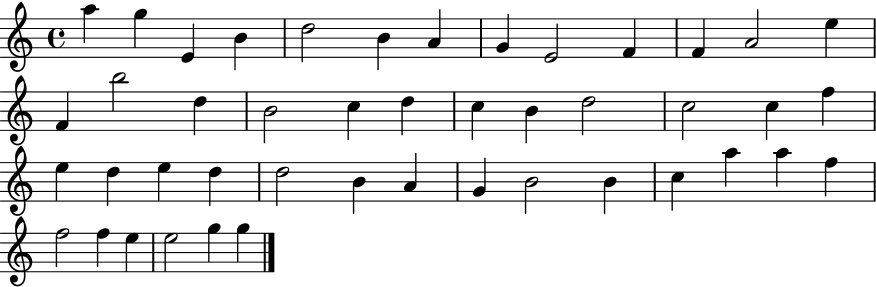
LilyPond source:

{
  \clef treble
  \time 4/4
  \defaultTimeSignature
  \key c \major
  a''4 g''4 e'4 b'4 | d''2 b'4 a'4 | g'4 e'2 f'4 | f'4 a'2 e''4 | \break f'4 b''2 d''4 | b'2 c''4 d''4 | c''4 b'4 d''2 | c''2 c''4 f''4 | \break e''4 d''4 e''4 d''4 | d''2 b'4 a'4 | g'4 b'2 b'4 | c''4 a''4 a''4 f''4 | \break f''2 f''4 e''4 | e''2 g''4 g''4 | \bar "|."
}